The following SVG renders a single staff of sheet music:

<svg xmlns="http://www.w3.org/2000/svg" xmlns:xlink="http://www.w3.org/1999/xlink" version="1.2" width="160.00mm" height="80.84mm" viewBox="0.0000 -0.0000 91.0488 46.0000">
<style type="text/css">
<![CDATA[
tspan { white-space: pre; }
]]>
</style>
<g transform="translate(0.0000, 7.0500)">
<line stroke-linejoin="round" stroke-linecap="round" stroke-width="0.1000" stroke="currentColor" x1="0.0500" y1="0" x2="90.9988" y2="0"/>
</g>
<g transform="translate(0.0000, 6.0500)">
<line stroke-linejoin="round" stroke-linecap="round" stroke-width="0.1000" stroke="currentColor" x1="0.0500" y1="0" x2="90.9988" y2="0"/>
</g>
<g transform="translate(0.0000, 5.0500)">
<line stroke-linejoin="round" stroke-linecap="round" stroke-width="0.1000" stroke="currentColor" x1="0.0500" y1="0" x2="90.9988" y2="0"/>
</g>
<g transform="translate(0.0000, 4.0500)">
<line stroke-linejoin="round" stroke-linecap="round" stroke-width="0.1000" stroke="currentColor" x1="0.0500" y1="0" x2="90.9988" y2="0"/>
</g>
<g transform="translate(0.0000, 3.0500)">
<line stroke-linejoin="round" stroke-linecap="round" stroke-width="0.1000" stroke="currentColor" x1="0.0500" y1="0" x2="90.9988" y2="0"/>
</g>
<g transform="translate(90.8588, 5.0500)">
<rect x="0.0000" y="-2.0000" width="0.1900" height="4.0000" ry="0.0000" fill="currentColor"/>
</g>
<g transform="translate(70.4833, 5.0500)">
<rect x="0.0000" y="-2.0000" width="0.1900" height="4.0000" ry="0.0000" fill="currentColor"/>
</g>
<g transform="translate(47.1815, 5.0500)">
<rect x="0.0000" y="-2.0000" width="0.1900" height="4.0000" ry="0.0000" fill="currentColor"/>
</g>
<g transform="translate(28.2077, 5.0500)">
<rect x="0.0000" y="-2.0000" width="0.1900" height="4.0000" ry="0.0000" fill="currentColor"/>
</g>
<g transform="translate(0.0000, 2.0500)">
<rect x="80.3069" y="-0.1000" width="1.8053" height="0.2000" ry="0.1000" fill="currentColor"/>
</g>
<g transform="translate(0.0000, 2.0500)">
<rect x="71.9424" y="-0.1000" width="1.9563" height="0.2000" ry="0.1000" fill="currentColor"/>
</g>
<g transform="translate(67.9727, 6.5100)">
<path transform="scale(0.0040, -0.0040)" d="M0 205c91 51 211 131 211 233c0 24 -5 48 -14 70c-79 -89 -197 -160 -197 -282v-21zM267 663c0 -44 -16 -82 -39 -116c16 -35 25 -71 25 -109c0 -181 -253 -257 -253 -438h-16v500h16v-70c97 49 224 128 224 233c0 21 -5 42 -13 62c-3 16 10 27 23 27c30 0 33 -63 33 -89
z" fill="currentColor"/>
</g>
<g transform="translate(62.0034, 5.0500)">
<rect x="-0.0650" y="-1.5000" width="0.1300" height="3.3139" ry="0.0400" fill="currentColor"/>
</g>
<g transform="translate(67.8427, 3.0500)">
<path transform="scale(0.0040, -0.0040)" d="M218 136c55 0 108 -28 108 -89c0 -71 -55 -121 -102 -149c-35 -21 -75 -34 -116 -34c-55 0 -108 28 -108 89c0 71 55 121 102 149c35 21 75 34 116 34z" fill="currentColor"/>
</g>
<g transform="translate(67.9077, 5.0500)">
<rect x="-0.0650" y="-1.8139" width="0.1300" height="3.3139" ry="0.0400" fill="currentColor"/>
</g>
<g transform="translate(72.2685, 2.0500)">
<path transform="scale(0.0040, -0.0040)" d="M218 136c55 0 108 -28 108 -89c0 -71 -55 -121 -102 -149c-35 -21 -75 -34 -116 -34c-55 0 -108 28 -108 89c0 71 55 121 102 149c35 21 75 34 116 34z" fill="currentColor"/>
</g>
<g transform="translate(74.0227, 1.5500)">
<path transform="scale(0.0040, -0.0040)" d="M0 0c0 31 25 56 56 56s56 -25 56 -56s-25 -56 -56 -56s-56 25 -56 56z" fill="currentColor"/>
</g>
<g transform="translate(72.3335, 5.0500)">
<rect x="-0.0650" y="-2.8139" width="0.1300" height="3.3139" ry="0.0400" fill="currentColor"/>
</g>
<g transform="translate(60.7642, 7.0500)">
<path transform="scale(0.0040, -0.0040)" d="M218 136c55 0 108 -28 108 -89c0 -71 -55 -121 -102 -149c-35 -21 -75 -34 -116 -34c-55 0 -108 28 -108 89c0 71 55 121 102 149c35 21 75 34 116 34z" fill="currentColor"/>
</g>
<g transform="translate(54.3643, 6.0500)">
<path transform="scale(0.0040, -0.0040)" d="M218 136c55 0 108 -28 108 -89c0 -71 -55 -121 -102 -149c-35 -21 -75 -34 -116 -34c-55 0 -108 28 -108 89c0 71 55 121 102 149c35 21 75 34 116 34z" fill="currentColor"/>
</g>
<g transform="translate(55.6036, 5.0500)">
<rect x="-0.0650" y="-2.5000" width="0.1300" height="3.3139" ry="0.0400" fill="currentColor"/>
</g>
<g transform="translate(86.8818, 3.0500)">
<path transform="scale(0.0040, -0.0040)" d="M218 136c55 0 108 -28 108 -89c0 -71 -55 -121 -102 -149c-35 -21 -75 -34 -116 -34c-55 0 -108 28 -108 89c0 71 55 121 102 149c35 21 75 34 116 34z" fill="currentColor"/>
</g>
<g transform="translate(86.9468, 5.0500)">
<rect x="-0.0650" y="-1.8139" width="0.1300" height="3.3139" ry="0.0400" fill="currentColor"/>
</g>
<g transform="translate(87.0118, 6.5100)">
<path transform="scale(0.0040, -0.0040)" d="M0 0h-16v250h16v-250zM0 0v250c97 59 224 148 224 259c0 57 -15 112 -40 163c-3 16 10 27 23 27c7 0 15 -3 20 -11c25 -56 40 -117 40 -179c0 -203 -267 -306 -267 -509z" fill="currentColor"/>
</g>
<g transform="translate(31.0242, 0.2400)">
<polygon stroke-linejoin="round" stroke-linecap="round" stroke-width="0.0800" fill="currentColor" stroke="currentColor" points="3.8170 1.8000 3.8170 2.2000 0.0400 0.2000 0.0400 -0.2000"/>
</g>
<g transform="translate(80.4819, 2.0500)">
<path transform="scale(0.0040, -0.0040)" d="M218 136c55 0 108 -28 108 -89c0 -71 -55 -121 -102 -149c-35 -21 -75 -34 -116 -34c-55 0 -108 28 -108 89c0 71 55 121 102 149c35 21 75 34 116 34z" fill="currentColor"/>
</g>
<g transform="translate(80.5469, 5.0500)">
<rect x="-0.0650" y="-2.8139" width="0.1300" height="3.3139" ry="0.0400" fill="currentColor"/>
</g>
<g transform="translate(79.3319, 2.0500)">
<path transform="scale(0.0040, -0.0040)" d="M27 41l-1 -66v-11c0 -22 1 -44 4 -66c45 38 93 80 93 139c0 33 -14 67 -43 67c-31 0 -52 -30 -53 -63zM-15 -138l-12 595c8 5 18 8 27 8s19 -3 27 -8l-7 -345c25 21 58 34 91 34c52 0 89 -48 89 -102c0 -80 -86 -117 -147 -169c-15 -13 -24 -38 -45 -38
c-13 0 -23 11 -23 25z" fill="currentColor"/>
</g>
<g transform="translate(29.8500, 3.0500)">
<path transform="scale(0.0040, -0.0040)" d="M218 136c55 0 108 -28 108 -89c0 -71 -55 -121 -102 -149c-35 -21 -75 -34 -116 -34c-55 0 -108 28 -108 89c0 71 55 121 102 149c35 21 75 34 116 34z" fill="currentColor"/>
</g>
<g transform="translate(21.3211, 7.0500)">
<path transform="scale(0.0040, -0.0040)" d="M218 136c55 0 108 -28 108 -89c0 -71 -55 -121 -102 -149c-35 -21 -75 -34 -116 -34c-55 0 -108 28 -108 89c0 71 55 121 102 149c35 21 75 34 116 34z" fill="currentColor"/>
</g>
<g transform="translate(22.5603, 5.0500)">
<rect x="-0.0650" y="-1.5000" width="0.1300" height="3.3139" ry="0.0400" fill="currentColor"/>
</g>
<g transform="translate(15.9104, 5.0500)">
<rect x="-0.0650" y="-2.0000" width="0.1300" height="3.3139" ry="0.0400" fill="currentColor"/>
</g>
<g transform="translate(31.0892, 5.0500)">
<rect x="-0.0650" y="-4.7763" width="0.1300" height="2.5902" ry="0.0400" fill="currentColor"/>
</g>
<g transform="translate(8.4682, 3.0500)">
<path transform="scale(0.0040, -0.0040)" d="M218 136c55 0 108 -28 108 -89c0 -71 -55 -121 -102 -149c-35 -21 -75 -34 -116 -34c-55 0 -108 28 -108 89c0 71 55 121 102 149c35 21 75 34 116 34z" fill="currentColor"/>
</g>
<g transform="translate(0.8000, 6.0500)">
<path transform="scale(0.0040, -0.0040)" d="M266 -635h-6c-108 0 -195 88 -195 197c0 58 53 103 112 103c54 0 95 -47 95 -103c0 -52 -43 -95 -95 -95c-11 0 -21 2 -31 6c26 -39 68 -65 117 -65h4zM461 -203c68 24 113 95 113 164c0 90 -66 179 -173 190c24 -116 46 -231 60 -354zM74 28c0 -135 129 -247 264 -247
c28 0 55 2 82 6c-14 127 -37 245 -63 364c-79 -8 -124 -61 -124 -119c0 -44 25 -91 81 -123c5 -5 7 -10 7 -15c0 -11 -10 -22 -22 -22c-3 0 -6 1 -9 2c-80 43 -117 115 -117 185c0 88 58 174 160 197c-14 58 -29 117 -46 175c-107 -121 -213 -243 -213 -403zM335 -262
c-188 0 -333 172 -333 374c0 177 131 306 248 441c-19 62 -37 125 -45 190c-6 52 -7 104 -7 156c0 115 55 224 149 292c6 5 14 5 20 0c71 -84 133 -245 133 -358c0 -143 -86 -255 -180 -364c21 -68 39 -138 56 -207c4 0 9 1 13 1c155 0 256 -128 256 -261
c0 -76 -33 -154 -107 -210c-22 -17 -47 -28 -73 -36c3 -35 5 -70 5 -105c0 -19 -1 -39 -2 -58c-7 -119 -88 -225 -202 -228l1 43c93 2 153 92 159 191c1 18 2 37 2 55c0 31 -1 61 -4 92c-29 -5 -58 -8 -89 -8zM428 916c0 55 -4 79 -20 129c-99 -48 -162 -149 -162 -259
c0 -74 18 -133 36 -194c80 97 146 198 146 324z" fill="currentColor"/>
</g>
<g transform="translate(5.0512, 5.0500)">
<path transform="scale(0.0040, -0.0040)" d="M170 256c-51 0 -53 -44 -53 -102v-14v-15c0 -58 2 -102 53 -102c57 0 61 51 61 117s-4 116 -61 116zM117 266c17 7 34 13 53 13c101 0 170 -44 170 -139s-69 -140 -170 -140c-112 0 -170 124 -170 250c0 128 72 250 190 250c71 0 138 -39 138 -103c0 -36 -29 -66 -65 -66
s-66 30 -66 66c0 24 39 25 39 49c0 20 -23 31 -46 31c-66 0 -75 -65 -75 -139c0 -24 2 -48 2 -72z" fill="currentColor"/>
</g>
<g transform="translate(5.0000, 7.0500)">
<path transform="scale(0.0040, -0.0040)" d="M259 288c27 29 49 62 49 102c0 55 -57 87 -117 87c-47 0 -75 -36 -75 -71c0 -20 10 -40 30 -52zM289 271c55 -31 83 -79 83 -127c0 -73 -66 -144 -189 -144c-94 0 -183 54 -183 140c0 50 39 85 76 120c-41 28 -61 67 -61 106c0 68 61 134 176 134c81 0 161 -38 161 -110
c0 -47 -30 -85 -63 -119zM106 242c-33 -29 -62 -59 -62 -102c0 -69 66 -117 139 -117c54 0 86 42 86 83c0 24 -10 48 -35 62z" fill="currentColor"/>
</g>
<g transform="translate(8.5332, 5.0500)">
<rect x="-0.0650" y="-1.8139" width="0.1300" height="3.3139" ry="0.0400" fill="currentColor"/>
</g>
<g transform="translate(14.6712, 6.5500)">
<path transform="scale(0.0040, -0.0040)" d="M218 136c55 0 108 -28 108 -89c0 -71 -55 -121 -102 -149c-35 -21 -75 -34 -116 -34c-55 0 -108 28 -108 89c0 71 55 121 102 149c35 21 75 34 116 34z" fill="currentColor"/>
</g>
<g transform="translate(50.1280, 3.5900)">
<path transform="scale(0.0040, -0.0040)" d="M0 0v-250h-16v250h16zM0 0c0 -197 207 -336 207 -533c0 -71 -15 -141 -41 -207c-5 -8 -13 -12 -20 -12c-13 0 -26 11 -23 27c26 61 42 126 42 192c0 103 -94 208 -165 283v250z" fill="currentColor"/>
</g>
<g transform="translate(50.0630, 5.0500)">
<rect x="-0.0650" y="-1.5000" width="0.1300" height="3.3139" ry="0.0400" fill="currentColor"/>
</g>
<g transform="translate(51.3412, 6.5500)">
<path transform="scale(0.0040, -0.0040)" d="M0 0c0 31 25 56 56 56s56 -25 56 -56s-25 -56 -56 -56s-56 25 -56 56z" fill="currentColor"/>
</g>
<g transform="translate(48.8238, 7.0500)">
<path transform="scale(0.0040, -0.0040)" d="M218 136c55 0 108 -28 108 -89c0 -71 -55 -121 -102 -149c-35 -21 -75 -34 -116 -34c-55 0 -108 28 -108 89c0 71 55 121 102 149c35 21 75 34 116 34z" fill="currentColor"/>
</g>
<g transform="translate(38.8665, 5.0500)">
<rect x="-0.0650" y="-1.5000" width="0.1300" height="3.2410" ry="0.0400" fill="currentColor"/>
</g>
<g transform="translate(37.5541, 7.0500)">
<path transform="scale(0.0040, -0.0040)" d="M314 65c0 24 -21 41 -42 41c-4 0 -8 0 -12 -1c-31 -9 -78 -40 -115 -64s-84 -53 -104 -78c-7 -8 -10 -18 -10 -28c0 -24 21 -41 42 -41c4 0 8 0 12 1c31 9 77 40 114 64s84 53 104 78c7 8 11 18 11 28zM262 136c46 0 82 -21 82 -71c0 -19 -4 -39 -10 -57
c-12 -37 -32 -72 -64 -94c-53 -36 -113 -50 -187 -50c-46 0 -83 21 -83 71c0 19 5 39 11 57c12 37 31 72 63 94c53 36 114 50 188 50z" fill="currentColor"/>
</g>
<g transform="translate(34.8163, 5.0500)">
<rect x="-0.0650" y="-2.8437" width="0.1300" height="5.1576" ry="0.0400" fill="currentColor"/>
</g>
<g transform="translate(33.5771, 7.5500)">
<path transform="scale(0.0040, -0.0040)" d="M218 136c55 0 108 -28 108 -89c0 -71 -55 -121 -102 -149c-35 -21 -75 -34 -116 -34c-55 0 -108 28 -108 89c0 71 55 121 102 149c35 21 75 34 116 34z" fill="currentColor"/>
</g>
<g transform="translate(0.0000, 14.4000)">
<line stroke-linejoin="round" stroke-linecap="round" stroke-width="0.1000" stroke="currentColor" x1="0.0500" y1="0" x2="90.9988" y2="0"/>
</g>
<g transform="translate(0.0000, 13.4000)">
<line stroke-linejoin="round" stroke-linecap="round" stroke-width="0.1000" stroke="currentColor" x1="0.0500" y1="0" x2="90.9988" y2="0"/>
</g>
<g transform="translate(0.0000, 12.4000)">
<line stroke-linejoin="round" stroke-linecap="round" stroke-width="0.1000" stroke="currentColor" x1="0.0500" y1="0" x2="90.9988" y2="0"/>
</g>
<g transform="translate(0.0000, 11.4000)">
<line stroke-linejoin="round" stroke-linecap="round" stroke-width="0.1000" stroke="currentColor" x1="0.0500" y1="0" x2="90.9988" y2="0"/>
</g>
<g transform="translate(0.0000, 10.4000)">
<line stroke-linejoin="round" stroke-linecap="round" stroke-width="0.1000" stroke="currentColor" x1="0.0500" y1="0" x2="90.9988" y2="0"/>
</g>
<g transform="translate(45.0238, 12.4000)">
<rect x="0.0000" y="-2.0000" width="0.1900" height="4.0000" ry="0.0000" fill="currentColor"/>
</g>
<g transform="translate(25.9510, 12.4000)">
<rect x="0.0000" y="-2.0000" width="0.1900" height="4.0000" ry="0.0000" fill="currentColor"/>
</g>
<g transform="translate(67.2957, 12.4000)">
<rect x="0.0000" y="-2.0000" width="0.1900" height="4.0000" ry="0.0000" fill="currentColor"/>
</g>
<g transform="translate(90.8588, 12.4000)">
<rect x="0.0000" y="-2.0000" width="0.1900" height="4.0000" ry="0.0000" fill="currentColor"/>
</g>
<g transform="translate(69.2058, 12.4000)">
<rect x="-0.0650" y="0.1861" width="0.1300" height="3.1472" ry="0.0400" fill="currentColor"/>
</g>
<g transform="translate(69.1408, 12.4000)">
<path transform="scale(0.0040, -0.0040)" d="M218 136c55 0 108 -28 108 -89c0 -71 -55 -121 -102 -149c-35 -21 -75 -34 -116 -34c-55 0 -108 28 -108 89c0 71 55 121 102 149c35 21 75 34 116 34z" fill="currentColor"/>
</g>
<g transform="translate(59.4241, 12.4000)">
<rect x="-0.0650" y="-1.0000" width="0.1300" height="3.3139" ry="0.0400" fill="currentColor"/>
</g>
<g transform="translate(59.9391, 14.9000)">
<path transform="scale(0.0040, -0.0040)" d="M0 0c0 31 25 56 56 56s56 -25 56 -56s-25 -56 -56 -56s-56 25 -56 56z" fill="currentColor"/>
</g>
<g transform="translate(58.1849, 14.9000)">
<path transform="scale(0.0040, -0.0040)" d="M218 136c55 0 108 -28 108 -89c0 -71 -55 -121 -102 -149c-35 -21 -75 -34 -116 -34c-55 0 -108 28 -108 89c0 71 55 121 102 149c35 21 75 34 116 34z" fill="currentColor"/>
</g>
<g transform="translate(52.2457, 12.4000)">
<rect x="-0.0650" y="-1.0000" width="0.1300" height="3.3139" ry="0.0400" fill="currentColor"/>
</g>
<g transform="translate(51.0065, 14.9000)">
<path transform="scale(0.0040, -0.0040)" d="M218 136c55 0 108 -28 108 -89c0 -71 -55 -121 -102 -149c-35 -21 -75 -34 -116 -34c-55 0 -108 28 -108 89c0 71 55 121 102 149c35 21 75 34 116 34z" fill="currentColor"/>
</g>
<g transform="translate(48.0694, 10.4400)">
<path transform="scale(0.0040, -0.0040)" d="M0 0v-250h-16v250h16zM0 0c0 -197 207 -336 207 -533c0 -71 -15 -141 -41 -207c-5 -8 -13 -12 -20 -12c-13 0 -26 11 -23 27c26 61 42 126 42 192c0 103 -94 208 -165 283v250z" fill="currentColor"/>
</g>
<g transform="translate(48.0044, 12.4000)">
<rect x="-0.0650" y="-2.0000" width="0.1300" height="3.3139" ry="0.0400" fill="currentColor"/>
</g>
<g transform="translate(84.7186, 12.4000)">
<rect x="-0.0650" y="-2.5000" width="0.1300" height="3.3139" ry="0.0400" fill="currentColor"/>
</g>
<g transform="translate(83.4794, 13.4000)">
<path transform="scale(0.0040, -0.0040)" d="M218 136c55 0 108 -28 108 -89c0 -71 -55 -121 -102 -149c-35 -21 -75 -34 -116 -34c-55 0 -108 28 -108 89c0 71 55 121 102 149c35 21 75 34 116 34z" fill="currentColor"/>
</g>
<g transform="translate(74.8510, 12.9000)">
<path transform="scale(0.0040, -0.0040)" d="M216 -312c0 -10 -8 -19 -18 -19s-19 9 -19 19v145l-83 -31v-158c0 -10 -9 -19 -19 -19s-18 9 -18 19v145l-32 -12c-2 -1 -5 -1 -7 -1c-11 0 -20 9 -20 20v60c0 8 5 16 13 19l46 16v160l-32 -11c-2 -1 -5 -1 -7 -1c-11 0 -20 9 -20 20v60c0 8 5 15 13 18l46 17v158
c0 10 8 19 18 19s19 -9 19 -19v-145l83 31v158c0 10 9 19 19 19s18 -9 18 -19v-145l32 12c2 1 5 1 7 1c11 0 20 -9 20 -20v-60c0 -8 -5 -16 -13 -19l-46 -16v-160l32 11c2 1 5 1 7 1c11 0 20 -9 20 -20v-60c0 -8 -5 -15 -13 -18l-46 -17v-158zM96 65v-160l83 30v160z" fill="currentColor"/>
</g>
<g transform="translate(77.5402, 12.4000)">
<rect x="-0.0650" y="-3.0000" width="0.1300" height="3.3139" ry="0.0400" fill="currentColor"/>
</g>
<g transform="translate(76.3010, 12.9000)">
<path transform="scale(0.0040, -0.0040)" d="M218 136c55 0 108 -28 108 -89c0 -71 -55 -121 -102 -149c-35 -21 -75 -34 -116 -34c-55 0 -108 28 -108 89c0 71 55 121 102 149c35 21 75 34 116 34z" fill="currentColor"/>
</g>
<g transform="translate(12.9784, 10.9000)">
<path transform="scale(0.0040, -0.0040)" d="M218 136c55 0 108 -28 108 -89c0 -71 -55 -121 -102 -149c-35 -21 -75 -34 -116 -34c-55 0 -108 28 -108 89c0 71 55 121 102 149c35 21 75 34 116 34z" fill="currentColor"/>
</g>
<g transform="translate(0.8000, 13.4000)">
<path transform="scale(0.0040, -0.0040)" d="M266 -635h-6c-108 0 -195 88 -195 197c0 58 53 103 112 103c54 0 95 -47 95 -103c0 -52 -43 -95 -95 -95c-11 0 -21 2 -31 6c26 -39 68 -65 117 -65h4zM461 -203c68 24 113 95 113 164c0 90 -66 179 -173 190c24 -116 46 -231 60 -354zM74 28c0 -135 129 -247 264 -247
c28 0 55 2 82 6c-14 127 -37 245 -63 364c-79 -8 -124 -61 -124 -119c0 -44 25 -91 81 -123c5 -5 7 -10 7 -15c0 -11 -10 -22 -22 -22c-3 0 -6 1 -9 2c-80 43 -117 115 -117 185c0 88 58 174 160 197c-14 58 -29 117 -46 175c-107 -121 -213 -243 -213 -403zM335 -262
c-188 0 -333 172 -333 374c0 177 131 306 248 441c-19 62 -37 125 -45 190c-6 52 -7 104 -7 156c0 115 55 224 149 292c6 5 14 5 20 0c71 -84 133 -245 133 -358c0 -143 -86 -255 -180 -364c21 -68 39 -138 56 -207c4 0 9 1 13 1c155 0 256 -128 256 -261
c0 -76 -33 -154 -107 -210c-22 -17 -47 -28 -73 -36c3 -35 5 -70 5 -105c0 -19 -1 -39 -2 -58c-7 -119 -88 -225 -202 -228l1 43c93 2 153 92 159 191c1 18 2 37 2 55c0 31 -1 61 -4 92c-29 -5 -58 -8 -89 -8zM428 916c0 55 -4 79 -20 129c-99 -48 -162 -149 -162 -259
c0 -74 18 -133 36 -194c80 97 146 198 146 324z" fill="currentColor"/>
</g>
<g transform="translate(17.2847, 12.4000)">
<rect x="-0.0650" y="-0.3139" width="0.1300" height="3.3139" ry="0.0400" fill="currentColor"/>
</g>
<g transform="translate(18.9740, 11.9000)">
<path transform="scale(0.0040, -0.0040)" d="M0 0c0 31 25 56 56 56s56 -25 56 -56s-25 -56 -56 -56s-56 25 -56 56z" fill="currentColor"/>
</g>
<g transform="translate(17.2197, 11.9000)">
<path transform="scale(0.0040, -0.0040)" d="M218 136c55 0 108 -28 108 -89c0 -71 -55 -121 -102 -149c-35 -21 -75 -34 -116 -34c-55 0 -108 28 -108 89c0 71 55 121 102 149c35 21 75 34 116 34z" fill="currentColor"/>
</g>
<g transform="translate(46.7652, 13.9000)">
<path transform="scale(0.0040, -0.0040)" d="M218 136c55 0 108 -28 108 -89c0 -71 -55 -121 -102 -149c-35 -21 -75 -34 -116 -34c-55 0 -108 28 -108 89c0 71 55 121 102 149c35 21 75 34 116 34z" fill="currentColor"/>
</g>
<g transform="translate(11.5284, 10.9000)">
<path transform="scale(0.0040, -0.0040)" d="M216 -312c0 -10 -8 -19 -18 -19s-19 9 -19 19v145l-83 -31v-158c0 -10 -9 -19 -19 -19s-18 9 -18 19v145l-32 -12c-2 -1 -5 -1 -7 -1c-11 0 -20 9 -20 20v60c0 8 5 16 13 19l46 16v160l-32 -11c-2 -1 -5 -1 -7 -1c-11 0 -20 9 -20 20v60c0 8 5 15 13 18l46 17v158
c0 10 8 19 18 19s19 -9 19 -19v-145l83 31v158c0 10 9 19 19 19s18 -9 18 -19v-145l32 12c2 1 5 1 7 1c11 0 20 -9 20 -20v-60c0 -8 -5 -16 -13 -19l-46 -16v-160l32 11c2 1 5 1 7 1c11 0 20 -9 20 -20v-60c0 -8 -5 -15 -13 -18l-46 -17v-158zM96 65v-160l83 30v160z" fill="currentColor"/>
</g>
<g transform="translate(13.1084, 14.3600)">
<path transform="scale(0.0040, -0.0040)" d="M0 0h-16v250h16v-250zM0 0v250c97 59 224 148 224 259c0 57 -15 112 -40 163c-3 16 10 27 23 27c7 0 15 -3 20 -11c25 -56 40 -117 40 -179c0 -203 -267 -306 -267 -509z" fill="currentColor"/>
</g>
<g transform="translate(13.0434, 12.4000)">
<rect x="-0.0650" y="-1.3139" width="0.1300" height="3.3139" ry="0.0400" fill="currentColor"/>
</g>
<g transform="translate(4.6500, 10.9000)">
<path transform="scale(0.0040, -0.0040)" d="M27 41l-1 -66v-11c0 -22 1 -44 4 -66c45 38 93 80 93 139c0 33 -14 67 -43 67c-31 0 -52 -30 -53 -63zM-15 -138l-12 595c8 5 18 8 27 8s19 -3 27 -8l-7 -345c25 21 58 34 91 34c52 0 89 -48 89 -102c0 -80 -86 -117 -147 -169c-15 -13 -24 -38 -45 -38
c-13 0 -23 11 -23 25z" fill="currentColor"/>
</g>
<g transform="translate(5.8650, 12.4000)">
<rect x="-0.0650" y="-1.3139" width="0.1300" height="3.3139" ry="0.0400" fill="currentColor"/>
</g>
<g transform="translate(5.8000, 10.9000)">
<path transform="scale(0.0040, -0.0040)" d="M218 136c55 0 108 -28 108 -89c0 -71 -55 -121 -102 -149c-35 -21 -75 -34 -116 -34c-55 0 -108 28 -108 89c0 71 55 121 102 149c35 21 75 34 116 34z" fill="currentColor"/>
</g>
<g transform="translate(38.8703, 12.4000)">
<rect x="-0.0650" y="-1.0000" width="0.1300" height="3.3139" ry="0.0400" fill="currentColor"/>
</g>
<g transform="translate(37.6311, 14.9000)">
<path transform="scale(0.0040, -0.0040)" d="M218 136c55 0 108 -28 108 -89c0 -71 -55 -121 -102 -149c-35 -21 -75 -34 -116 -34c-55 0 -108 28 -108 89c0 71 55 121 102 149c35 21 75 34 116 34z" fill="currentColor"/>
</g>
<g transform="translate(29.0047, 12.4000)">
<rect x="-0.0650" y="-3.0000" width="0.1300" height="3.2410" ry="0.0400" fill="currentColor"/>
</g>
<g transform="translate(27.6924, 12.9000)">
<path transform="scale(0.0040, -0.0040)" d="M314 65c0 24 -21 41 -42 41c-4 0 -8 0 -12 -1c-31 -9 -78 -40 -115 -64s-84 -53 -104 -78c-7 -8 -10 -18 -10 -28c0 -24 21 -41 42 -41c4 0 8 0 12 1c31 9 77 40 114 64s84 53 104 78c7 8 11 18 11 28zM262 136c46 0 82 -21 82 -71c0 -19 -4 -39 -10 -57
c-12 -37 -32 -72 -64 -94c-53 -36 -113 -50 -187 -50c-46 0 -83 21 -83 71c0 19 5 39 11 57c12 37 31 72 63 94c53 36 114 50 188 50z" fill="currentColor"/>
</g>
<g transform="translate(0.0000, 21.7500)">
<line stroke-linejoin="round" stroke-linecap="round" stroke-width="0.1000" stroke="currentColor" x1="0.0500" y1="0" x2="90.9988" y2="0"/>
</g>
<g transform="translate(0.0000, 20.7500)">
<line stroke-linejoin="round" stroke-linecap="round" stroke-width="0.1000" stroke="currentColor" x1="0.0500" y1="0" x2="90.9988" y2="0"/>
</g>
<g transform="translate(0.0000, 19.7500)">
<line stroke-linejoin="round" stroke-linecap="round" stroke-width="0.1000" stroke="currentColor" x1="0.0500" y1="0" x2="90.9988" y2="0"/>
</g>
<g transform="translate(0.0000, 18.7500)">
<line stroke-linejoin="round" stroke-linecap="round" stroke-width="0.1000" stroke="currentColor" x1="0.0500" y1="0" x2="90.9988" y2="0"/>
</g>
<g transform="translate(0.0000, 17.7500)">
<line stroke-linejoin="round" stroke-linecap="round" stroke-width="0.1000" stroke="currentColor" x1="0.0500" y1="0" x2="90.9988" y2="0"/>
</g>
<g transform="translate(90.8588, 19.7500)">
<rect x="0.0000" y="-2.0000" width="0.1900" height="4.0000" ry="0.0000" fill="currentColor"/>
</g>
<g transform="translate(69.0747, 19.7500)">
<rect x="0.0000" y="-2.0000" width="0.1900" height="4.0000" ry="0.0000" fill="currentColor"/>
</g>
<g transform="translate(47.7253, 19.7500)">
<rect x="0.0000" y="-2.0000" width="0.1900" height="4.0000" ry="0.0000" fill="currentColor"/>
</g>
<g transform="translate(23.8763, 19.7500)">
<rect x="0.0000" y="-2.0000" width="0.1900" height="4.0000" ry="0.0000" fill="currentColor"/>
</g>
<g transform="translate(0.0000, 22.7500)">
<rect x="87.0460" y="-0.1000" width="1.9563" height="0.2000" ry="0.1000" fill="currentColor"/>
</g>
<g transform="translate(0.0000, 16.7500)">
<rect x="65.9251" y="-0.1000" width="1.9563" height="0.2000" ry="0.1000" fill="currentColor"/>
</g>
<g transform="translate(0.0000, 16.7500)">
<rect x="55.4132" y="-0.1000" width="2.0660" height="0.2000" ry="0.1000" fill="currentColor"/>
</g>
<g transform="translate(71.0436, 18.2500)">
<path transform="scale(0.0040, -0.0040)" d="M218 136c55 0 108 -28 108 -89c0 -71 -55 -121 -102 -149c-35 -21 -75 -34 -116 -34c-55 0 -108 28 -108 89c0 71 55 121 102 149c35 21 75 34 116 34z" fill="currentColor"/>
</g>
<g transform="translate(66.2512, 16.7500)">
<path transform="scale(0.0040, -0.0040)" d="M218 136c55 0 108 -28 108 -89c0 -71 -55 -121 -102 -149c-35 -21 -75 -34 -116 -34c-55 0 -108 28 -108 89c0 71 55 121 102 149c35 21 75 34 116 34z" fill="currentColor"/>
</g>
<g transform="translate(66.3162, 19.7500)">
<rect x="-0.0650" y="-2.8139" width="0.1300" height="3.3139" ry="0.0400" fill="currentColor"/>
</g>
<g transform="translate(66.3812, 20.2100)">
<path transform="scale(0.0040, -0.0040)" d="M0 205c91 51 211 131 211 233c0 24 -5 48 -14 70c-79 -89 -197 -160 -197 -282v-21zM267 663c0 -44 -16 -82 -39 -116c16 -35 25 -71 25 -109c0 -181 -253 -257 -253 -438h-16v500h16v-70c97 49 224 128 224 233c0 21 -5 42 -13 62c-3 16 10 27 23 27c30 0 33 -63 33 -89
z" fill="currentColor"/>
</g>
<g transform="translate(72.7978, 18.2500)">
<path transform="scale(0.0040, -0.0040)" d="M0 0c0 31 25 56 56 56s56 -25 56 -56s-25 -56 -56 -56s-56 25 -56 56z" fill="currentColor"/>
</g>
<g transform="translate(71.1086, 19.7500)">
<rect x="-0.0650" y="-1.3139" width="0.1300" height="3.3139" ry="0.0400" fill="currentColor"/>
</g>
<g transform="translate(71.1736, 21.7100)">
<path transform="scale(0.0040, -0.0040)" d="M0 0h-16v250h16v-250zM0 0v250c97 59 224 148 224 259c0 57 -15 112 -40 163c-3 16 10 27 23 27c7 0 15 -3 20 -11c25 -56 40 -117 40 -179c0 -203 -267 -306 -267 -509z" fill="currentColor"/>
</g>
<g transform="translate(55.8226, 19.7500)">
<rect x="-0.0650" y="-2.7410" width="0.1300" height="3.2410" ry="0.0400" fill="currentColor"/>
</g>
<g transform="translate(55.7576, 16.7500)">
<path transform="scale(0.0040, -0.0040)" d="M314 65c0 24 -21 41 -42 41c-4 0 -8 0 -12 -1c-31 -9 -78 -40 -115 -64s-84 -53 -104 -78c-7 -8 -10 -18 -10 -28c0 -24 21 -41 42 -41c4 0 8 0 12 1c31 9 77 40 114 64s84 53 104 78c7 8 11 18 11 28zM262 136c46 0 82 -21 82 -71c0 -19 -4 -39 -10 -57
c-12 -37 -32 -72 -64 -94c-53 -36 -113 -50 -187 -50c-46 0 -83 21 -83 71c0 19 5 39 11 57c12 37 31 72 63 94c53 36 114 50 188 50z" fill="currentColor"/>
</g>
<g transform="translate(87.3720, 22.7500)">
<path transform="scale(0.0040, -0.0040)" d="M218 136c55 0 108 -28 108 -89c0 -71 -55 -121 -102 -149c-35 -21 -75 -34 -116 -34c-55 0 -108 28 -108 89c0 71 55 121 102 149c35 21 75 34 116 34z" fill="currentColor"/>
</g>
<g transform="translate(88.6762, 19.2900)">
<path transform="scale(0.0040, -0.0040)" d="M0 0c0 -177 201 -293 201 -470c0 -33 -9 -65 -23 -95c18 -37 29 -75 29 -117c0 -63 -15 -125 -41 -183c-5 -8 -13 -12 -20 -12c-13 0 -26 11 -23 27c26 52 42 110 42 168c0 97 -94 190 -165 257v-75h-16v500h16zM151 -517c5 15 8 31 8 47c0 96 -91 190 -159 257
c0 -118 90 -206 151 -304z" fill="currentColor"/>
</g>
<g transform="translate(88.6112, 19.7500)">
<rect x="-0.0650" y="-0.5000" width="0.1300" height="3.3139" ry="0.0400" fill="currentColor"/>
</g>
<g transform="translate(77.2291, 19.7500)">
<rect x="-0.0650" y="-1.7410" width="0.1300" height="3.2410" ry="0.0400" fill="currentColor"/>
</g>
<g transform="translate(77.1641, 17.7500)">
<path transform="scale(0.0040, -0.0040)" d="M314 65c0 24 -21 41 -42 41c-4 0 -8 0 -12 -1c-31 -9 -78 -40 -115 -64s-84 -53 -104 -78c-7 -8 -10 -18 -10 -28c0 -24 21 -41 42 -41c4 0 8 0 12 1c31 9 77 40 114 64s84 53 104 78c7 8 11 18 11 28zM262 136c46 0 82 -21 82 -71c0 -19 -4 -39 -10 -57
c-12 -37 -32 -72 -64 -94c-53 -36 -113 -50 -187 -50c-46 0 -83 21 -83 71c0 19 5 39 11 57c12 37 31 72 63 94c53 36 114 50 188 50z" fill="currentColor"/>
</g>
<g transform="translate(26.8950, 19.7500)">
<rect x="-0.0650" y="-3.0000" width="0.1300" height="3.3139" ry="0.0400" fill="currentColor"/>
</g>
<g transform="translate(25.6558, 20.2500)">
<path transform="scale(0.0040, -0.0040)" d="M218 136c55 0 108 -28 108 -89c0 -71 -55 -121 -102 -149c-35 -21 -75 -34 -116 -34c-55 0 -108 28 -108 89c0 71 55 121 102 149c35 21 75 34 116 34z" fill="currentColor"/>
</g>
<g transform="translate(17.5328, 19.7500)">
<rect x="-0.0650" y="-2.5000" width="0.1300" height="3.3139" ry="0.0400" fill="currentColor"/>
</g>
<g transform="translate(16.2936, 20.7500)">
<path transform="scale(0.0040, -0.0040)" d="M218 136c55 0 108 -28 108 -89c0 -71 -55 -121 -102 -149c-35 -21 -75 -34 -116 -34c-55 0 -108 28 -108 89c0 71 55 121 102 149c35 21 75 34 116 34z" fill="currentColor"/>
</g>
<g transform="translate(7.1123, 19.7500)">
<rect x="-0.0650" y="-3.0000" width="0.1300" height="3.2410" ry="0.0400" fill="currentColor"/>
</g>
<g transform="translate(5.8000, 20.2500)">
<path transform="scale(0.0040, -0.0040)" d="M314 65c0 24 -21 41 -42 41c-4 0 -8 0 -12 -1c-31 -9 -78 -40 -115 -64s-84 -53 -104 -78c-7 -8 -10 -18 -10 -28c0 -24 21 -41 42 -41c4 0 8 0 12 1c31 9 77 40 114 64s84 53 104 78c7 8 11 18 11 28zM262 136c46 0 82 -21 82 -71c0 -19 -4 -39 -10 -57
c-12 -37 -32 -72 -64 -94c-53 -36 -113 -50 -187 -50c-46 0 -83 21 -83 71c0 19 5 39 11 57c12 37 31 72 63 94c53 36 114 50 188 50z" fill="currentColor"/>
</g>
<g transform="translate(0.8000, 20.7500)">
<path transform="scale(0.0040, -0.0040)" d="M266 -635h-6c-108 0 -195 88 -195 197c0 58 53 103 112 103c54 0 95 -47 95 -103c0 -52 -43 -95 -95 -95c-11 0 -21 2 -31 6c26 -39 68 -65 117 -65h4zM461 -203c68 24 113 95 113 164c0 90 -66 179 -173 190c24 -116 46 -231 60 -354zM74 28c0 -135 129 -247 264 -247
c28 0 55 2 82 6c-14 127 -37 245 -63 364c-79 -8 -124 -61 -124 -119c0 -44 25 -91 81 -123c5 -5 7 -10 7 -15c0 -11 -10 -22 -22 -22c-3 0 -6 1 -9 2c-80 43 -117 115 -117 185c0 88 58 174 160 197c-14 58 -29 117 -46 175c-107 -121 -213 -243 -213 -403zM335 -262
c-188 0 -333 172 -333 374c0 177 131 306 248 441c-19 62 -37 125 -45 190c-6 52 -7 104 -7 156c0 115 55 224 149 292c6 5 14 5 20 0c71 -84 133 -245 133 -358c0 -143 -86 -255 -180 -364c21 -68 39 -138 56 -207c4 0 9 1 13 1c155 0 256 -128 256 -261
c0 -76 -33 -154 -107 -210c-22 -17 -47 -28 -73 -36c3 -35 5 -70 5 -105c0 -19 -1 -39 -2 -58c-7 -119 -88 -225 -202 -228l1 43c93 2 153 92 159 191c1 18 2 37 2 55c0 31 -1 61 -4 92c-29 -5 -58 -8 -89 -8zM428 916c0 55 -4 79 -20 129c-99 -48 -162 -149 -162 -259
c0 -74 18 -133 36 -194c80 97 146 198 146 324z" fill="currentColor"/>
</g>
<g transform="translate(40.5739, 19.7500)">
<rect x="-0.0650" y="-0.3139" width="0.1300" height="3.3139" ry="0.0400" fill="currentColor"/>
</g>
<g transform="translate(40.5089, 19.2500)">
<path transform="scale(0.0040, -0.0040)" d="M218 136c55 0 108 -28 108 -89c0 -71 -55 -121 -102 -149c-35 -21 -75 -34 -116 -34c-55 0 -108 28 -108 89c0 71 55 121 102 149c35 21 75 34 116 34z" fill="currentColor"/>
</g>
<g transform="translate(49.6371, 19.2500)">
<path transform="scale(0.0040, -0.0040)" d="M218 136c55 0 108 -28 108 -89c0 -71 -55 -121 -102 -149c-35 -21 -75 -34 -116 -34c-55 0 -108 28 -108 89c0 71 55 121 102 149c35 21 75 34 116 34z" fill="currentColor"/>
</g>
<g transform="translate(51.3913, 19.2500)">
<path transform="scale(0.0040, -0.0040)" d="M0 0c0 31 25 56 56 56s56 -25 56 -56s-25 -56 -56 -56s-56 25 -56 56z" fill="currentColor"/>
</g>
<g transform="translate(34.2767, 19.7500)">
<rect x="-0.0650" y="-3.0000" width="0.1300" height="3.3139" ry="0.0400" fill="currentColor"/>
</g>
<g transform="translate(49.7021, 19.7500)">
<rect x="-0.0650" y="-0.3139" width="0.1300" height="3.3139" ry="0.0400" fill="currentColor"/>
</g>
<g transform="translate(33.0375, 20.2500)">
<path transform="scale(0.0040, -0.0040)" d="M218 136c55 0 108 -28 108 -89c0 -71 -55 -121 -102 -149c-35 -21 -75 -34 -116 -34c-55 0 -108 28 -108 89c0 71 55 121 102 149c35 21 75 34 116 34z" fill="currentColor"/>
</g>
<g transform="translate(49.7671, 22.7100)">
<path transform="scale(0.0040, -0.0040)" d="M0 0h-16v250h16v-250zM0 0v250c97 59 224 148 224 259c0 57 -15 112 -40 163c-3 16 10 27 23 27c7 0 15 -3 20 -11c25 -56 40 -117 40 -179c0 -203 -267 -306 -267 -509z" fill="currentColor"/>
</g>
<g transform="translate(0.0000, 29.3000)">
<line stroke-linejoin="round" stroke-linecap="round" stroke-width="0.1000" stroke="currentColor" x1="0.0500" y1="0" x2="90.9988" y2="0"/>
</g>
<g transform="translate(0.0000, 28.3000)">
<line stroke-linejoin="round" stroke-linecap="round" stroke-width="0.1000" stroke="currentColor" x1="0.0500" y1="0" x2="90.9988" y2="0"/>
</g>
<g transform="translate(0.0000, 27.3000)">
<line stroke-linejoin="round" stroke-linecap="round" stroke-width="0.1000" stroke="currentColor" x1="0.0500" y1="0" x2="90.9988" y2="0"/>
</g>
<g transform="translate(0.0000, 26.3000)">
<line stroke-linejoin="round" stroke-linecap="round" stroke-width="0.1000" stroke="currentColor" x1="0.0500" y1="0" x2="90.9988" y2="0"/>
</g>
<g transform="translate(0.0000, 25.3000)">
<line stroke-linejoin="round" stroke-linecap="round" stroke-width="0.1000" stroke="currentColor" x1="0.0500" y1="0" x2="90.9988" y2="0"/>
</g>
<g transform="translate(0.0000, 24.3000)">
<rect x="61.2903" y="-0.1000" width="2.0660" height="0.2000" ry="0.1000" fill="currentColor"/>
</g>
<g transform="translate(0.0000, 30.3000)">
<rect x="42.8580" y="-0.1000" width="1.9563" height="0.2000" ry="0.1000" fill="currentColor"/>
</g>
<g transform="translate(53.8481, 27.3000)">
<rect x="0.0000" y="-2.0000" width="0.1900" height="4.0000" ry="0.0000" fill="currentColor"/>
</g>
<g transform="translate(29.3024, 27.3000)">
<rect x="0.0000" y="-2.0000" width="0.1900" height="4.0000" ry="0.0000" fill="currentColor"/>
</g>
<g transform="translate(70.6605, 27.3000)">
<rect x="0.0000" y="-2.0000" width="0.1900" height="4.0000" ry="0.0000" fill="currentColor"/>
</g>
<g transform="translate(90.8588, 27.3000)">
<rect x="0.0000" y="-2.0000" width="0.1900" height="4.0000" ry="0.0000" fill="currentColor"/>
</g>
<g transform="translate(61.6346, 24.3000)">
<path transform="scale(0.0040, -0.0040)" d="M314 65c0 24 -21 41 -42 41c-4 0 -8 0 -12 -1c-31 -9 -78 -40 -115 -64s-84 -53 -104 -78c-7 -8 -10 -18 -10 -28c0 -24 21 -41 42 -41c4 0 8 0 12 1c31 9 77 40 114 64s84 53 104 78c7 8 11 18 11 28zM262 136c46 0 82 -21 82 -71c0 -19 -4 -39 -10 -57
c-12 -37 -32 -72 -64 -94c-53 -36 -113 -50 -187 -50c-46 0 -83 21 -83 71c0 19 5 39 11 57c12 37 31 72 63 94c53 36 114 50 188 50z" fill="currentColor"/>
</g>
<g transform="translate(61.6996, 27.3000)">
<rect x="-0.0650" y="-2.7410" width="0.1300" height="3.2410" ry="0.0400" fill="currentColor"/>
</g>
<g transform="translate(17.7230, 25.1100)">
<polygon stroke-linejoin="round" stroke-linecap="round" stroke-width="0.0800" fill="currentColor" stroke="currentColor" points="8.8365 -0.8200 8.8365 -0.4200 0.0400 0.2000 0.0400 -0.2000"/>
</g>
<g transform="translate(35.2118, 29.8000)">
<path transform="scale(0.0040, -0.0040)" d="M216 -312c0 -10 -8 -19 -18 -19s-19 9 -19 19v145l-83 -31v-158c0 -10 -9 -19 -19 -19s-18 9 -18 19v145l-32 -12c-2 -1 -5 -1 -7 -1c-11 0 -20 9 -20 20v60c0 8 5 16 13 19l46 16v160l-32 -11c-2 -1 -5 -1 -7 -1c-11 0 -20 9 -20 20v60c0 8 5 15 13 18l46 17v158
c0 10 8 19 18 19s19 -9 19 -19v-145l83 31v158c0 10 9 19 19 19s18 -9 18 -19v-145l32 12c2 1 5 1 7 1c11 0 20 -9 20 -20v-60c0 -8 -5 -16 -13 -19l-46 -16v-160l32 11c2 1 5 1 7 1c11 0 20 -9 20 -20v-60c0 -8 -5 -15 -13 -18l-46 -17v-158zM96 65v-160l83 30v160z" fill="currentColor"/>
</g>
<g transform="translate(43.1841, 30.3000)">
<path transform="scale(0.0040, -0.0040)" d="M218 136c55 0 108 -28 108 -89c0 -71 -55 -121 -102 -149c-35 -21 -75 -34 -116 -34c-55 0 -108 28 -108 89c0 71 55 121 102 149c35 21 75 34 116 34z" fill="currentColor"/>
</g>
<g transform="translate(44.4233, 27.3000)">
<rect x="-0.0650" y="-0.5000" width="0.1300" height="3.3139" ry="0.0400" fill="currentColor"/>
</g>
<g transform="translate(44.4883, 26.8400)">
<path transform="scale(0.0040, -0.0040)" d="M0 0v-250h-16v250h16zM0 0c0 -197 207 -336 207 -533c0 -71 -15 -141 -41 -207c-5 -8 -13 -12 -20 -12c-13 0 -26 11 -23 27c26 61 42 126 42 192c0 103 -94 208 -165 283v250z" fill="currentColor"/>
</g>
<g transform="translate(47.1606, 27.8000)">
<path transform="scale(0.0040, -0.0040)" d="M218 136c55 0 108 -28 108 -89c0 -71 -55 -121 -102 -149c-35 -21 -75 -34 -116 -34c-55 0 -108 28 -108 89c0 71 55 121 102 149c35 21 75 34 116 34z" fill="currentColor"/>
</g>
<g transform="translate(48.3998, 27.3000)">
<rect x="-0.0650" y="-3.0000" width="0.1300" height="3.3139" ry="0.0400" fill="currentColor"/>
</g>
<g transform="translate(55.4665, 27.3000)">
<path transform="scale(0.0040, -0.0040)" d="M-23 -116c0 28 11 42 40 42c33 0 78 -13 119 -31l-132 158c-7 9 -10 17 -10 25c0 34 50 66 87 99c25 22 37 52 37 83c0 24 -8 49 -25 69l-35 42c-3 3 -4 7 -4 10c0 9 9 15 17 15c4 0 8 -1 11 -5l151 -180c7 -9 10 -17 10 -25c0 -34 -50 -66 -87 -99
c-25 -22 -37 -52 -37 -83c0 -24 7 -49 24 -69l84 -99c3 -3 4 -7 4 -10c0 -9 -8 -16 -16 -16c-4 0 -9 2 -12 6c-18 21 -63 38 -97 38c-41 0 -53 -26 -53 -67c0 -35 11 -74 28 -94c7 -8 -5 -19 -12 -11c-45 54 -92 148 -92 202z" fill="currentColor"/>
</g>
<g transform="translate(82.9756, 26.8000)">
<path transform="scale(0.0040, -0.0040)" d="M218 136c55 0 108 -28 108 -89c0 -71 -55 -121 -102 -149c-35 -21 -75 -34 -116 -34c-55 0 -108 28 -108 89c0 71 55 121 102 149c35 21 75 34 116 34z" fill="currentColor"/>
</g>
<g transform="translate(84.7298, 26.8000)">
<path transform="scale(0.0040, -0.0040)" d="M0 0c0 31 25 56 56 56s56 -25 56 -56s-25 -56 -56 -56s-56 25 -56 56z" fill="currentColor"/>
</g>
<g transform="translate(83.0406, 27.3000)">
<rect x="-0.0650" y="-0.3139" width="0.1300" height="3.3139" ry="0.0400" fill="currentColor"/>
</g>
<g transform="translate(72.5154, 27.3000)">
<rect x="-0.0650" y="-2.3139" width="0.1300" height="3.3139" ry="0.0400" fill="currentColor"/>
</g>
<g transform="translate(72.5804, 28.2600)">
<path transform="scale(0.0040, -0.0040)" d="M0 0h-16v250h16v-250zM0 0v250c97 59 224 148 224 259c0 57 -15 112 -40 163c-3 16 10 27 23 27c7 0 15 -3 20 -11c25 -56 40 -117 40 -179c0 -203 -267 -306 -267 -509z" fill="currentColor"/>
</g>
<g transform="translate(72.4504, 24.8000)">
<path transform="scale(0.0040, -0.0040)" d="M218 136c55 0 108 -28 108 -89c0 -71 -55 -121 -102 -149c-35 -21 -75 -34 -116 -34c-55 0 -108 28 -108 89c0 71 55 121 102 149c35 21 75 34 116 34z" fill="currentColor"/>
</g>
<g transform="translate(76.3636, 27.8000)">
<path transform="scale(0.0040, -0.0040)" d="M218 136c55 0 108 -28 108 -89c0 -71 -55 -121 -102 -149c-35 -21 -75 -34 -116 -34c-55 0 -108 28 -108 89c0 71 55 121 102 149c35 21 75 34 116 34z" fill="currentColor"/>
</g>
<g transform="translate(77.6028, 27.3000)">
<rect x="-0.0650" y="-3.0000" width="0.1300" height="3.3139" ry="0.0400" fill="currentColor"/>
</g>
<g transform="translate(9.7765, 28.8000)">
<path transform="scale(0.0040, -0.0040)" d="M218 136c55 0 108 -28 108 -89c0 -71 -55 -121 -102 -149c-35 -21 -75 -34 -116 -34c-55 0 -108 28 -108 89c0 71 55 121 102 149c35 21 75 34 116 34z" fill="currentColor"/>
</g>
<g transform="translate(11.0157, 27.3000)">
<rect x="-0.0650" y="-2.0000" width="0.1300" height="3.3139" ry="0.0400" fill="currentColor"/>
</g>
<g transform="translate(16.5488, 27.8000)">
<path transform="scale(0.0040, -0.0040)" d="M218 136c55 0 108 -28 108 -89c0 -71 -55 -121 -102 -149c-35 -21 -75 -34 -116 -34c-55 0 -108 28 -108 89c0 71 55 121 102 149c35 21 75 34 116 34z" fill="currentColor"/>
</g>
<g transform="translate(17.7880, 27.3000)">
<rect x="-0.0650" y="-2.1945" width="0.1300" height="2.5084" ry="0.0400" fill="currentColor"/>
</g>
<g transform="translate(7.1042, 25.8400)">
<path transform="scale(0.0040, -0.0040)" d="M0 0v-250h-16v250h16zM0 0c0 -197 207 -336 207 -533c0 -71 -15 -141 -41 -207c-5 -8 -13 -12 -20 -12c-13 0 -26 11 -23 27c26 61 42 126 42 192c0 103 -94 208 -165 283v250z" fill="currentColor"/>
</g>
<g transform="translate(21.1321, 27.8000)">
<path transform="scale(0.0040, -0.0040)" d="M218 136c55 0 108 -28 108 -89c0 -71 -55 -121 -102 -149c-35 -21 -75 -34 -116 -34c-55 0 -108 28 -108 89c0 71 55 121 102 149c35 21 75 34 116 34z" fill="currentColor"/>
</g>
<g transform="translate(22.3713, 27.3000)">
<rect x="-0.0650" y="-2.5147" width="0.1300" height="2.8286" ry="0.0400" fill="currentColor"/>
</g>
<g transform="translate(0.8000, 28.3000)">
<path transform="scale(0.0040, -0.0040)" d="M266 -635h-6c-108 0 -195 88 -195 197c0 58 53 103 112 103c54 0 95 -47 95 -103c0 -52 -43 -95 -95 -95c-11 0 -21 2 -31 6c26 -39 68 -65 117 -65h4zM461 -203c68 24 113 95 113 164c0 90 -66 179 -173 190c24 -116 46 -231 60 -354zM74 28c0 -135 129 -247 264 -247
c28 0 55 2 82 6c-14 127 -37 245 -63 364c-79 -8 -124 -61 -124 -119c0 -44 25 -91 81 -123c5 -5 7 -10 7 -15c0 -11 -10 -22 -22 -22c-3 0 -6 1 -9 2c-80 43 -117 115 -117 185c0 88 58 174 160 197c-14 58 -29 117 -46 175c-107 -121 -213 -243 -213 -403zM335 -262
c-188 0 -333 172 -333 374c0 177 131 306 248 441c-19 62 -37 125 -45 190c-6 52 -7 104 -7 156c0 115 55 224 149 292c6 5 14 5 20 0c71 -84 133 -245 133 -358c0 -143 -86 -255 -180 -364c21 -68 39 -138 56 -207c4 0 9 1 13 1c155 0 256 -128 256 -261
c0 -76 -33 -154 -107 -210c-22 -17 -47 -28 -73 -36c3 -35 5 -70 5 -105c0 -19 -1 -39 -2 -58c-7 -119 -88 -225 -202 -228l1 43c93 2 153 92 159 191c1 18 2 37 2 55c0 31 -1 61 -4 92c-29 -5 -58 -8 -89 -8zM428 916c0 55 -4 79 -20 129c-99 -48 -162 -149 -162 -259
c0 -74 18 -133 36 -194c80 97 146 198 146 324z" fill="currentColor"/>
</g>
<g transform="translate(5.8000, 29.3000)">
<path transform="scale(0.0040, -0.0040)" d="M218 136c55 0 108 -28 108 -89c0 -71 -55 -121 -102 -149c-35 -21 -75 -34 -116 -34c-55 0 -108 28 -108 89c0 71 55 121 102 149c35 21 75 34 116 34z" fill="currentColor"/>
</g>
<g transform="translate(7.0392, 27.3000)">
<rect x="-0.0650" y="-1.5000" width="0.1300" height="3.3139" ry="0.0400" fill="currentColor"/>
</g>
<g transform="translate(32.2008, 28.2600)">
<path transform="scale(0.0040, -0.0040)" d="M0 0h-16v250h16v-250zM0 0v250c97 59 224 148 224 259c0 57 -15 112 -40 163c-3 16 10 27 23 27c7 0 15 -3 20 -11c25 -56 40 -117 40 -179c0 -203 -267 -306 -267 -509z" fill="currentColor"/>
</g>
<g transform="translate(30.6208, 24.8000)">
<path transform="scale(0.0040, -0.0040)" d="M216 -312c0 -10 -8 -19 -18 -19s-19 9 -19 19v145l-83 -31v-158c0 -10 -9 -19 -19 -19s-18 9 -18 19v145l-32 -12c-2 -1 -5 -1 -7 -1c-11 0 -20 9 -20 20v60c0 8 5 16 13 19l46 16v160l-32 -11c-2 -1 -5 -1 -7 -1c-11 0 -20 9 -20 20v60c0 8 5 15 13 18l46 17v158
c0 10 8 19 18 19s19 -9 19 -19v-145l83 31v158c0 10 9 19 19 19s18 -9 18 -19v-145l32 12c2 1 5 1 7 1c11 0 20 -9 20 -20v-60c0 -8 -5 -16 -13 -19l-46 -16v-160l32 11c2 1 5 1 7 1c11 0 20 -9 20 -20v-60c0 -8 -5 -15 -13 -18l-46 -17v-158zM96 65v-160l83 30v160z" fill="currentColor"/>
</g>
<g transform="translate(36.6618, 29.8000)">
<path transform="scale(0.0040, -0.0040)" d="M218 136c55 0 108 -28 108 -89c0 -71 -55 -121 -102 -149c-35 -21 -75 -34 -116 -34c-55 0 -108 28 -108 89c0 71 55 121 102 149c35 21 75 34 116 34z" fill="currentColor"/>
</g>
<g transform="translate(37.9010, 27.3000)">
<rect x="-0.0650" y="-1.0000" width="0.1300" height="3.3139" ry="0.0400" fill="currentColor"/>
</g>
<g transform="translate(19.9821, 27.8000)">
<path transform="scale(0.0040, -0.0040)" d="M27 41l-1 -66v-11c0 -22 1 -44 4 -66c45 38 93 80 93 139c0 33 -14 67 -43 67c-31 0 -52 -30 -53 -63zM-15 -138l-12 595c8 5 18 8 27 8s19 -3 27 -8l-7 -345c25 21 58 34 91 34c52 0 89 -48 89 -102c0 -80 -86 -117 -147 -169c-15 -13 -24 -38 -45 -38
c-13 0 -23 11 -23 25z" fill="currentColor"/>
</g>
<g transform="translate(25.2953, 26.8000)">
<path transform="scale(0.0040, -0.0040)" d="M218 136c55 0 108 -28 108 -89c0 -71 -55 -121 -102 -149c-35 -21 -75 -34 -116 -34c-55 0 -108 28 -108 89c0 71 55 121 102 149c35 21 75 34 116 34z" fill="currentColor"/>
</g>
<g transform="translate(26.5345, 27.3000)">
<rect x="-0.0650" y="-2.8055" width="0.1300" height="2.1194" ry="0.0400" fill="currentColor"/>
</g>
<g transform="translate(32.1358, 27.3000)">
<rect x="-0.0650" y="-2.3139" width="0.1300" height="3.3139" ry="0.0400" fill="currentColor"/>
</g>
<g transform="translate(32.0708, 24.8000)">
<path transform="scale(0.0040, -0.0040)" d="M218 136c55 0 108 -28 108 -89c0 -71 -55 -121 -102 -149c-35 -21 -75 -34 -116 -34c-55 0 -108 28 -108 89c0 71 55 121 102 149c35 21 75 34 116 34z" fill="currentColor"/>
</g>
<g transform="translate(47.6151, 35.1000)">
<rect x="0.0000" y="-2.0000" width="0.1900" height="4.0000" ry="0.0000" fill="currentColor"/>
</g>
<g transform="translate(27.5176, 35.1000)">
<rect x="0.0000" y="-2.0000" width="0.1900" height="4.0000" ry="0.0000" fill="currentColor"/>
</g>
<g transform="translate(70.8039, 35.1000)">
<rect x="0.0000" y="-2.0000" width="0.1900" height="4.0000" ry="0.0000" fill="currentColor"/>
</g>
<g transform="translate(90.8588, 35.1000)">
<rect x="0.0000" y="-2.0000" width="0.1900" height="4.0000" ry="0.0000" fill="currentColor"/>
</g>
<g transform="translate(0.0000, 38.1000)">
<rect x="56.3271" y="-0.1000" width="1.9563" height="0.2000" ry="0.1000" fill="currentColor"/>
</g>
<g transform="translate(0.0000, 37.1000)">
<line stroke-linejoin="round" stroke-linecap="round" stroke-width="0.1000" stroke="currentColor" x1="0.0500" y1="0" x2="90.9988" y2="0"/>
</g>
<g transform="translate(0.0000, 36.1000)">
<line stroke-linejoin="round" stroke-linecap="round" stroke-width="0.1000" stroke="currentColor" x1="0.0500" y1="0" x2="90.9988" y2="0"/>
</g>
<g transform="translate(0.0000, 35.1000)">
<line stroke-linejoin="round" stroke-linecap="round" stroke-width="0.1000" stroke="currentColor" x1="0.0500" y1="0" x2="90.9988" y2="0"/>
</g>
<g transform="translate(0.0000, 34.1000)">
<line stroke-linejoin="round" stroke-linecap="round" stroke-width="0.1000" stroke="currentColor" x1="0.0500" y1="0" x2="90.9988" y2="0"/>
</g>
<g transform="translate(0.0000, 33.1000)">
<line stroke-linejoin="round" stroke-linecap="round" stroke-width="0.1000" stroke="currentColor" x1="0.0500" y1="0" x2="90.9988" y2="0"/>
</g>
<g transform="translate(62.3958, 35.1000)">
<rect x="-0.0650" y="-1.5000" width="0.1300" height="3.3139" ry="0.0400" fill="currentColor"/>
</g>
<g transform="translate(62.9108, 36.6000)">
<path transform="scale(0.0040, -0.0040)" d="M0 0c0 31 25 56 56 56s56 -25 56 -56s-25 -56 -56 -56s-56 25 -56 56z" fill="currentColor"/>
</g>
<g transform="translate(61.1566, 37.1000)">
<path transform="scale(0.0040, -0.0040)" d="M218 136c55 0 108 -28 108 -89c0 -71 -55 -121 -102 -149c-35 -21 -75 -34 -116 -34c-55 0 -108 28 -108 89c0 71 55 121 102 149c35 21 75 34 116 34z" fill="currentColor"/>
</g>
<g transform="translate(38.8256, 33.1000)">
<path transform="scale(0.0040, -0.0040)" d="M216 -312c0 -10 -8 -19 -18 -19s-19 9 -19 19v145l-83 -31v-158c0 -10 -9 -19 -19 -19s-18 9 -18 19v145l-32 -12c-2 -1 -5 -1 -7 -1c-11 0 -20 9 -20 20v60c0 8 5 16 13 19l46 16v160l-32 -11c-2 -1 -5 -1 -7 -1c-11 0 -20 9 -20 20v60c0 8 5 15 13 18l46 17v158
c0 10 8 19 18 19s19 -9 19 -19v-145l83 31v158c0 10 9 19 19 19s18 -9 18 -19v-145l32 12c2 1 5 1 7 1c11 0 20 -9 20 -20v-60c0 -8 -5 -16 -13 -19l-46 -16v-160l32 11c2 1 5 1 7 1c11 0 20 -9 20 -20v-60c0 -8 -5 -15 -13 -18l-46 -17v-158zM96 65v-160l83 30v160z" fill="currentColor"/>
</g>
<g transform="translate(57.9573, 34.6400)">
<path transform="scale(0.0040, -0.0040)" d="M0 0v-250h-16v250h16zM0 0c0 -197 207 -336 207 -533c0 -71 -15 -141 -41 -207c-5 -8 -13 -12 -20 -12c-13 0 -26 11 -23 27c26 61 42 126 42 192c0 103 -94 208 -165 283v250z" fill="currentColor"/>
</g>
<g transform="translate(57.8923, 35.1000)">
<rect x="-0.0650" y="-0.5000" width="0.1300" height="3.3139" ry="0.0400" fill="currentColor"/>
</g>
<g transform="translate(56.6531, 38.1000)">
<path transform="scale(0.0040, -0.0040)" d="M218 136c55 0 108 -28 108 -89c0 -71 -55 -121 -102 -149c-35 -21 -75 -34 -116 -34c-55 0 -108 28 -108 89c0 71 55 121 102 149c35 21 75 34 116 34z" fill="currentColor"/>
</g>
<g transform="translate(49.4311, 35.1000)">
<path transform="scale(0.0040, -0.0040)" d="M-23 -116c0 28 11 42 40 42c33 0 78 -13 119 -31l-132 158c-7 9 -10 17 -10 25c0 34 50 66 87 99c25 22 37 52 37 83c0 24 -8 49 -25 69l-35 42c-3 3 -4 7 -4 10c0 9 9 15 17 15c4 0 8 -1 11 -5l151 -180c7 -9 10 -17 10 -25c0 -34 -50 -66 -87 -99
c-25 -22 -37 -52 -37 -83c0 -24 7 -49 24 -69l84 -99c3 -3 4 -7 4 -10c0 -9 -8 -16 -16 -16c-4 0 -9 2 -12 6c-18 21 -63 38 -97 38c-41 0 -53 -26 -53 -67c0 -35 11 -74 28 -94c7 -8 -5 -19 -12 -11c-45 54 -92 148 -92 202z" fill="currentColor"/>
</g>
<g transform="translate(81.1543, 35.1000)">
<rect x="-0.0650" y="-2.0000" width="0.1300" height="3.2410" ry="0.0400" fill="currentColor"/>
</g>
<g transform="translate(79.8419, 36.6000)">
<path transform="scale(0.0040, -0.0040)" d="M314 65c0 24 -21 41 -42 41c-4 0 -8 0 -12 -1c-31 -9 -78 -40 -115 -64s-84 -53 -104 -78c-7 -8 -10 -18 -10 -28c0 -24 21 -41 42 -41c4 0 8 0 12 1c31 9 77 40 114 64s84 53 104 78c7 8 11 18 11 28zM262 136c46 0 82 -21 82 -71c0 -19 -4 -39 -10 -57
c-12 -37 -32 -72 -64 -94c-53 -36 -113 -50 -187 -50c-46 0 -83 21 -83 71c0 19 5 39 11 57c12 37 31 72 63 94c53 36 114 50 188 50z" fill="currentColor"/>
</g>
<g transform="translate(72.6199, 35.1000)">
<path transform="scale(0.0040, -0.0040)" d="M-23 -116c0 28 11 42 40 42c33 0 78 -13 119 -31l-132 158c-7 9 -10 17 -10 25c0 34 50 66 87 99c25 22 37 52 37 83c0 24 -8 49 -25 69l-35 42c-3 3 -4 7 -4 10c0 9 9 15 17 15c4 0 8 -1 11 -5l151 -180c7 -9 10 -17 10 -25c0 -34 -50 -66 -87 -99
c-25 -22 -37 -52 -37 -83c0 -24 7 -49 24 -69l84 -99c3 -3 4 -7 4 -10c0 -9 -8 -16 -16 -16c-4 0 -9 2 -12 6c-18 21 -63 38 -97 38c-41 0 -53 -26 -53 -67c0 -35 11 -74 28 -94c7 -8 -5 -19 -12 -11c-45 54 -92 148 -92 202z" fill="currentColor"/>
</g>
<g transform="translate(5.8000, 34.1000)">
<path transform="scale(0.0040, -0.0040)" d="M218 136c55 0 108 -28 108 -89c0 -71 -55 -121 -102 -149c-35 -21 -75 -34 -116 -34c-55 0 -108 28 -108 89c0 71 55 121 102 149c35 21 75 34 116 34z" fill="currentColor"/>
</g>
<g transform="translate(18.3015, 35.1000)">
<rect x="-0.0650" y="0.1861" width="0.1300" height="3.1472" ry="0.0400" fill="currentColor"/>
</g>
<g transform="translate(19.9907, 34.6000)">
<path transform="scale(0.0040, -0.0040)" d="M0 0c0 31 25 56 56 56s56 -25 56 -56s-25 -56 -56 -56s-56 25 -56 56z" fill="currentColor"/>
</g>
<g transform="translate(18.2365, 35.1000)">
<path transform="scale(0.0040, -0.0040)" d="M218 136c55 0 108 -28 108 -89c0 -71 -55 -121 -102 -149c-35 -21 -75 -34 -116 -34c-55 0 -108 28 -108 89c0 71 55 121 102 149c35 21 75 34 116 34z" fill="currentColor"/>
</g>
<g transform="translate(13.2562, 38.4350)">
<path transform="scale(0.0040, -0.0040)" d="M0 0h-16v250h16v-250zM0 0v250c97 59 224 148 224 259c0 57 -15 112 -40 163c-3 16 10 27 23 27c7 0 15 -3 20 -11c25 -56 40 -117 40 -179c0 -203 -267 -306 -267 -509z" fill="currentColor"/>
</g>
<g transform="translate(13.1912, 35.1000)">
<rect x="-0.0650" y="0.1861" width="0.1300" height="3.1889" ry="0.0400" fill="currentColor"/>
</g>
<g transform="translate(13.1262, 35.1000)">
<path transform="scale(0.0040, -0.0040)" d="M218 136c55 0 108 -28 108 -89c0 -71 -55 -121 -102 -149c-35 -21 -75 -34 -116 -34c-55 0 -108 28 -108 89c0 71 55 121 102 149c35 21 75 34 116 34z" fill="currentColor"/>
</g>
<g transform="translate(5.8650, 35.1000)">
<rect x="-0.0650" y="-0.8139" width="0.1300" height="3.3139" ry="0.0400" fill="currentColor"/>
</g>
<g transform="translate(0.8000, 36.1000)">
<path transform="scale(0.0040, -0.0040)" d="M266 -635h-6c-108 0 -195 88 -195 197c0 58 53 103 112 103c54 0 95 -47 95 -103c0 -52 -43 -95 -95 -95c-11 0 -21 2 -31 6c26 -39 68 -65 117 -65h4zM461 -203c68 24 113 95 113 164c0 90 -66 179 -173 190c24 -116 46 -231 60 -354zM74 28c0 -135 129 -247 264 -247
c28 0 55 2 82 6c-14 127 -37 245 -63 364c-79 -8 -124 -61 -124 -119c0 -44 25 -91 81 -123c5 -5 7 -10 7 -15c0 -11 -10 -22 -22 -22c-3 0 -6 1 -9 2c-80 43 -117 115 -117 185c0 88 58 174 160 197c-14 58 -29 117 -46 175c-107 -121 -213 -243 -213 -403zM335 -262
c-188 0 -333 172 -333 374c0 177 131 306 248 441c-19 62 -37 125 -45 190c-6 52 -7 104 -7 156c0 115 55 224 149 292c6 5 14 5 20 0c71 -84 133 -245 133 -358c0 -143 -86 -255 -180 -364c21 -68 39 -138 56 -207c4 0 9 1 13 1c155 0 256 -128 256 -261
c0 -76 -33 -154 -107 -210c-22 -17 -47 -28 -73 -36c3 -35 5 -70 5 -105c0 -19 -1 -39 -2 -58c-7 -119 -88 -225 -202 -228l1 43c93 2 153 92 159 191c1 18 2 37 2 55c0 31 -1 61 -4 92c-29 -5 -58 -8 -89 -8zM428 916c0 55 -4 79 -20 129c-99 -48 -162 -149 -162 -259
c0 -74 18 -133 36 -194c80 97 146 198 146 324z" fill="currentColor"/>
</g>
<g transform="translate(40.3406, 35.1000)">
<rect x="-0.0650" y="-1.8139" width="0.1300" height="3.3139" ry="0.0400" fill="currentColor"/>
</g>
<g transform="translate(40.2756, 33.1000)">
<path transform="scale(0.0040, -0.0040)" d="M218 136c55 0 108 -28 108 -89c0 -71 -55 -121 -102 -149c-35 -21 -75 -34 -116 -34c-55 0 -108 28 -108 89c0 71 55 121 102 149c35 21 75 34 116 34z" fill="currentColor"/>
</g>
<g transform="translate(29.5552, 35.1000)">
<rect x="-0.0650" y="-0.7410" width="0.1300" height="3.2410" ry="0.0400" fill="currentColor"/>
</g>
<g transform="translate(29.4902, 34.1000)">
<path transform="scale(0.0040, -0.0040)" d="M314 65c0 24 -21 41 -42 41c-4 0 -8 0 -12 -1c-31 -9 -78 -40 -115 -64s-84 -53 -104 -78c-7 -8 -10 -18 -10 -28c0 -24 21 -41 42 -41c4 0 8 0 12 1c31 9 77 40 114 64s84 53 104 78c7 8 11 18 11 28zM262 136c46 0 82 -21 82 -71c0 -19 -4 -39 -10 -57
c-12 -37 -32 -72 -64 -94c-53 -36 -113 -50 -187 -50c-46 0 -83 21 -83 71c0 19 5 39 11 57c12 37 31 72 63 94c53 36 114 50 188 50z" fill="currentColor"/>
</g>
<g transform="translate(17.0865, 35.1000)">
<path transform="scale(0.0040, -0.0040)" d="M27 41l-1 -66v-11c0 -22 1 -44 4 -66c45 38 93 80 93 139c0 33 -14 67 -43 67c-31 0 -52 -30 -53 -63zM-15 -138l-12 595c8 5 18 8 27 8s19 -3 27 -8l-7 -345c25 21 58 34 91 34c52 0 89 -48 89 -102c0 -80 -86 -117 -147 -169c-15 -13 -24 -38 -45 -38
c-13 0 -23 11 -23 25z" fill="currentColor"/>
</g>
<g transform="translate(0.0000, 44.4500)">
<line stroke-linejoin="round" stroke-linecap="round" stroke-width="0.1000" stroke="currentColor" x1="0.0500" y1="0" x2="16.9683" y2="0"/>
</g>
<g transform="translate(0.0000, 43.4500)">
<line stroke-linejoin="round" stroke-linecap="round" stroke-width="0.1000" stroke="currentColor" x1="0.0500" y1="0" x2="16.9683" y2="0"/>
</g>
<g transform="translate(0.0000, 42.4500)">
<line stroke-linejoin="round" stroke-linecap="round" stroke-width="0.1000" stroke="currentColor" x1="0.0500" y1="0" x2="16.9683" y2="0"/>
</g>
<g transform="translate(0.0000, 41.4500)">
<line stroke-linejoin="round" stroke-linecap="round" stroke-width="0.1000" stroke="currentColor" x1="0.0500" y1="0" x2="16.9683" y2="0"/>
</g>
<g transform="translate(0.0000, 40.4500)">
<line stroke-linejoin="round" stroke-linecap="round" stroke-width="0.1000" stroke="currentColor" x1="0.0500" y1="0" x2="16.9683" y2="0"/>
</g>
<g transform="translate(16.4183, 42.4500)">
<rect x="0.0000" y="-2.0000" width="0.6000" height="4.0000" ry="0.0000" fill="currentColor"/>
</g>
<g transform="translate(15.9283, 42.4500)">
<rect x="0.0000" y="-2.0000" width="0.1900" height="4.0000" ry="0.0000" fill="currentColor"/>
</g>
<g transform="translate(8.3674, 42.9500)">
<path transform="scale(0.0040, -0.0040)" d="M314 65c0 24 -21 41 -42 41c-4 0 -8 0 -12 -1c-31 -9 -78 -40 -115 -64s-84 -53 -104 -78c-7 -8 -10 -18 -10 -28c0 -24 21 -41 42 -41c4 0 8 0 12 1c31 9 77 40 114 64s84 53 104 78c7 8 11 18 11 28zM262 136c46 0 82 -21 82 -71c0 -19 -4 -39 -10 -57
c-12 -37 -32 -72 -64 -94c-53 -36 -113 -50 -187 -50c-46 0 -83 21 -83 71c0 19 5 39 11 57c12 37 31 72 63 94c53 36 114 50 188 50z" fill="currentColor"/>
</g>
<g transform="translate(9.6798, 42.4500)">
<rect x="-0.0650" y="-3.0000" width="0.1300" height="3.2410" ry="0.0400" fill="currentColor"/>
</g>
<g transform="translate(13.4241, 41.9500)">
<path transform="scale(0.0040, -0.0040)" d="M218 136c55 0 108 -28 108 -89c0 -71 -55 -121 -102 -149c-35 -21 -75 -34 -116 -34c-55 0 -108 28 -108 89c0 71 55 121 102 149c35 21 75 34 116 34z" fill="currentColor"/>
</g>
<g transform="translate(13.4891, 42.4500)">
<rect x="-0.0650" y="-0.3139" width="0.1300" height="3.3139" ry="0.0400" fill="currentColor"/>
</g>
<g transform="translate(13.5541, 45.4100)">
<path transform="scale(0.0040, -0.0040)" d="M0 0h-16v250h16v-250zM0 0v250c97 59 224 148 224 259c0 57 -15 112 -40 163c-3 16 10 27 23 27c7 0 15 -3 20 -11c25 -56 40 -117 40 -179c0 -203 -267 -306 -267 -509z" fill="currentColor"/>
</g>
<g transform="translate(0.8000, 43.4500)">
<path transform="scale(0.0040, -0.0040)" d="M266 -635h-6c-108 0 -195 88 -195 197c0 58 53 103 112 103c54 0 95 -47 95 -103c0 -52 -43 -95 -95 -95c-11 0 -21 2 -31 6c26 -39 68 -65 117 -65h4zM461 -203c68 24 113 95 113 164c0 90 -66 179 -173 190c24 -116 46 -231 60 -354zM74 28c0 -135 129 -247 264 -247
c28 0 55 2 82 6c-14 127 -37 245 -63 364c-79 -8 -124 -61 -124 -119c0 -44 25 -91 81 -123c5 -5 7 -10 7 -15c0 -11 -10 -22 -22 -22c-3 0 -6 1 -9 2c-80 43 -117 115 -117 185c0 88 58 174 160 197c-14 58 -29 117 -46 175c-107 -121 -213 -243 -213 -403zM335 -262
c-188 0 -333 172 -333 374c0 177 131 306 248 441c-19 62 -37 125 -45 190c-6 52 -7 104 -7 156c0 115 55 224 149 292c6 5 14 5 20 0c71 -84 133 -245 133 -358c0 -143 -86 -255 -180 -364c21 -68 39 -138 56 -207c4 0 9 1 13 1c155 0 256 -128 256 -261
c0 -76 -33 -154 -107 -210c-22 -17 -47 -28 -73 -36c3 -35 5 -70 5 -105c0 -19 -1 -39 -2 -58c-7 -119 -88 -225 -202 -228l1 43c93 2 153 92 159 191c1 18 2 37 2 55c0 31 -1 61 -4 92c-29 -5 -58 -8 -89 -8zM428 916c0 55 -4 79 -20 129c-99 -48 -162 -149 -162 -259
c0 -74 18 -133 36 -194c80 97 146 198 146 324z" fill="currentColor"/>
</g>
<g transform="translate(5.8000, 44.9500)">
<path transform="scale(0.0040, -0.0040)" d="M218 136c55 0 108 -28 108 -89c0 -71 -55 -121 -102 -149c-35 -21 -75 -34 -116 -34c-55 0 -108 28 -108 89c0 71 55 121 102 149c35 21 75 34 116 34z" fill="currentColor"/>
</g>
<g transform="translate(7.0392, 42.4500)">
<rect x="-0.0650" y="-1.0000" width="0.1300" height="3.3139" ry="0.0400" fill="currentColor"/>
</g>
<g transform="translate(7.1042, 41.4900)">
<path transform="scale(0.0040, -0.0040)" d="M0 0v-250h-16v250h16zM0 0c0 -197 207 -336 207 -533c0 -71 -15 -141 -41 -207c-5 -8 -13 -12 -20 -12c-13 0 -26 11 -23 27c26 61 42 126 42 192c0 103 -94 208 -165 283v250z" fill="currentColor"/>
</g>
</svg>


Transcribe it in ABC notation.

X:1
T:
M:6/8
L:1/8
K:C
f2 F2 E2 | f D E4 | E3/2 G2 E2 f/2 | a3 _a2 f |
_e2 ^e c3 | A4 D2 | F D2 D3 | B2 ^A2 G2 |
A4 G2 | A2 A2 c2 | c3/2 a4 a/2 | e3/2 f4 C/2 |
E F2 A _A c | ^g ^D2 C A2 | z2 a4 | g A2 c3 |
d2 B _B3 | d4 ^f2 | z2 C E3 | z2 F4 |
D A4 c |]